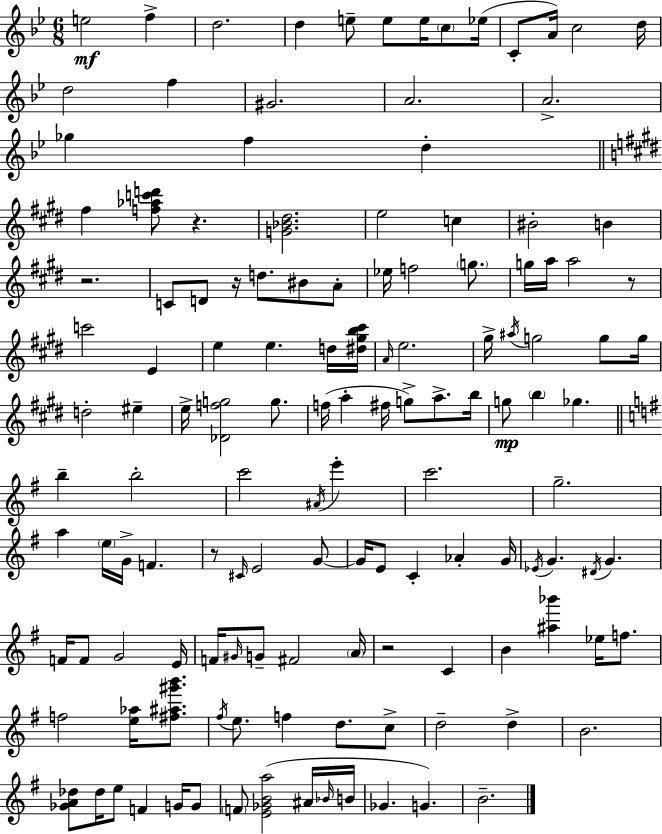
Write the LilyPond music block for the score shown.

{
  \clef treble
  \numericTimeSignature
  \time 6/8
  \key bes \major
  e''2\mf f''4-> | d''2. | d''4 e''8-- e''8 e''16 \parenthesize c''8 ees''16( | c'8-. a'16) c''2 d''16 | \break d''2 f''4 | gis'2. | a'2. | a'2.-> | \break ges''4 f''4 d''4-. | \bar "||" \break \key e \major fis''4 <f'' aes'' c''' d'''>8 r4. | <g' bes' dis''>2. | e''2 c''4 | bis'2-. b'4 | \break r2. | c'8 d'8 r16 d''8. bis'8 a'8-. | ees''16 f''2 \parenthesize g''8. | g''16 a''16 a''2 r8 | \break c'''2 e'4 | e''4 e''4. d''16 <dis'' gis'' b'' cis'''>16 | \grace { a'16 } e''2. | gis''16-> \acciaccatura { ais''16 } g''2 g''8 g''16 | \break d''2-. eis''4-- | e''16-> <des' f'' g''>2 g''8. | f''16( a''4-. fis''16 g''8->) a''8.-> b''16 | g''8\mp \parenthesize b''4 ges''4. | \break \bar "||" \break \key e \minor b''4-- b''2-. | c'''2 \acciaccatura { ais'16 } e'''4-. | c'''2. | g''2.-- | \break a''4 \parenthesize e''16 g'16-> f'4. | r8 \grace { cis'16 } e'2 g'8~ | g'16 e'8 c'4-. aes'4-. g'16 | \acciaccatura { ees'16 } g'4. \acciaccatura { dis'16 } g'4. | \break f'16 f'8 g'2 e'16 | f'16 \grace { gis'16 } g'8-- fis'2 \parenthesize a'16 | r2 c'4 | b'4 <ais'' bes'''>4 ees''16 f''8. | \break f''2 <e'' aes''>16 <fis'' ais'' gis''' b'''>8. | \acciaccatura { fis''16 } e''8. f''4 d''8. c''8-> | d''2-- d''4-> | b'2. | \break <ges' a' des''>8 des''16 e''8 f'4 g'16 g'8 | \parenthesize f'8 <e' ges' b' a''>2( ais'16 \grace { bes'16 } b'16 | ges'4. g'4.) | b'2.-- | \break \bar "|."
}